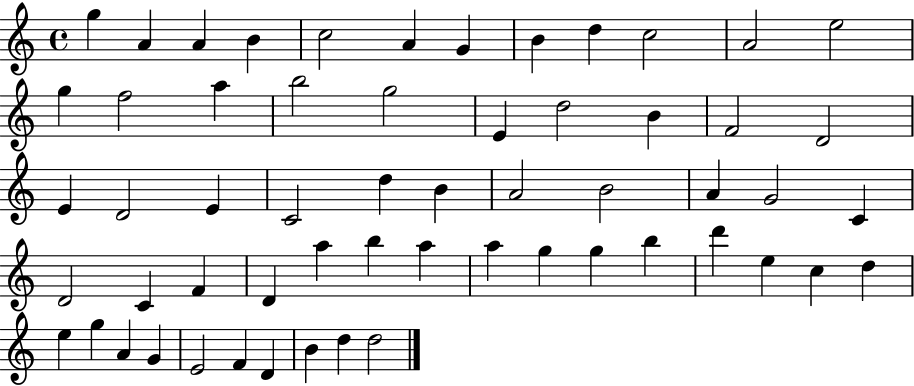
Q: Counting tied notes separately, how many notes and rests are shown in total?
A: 58